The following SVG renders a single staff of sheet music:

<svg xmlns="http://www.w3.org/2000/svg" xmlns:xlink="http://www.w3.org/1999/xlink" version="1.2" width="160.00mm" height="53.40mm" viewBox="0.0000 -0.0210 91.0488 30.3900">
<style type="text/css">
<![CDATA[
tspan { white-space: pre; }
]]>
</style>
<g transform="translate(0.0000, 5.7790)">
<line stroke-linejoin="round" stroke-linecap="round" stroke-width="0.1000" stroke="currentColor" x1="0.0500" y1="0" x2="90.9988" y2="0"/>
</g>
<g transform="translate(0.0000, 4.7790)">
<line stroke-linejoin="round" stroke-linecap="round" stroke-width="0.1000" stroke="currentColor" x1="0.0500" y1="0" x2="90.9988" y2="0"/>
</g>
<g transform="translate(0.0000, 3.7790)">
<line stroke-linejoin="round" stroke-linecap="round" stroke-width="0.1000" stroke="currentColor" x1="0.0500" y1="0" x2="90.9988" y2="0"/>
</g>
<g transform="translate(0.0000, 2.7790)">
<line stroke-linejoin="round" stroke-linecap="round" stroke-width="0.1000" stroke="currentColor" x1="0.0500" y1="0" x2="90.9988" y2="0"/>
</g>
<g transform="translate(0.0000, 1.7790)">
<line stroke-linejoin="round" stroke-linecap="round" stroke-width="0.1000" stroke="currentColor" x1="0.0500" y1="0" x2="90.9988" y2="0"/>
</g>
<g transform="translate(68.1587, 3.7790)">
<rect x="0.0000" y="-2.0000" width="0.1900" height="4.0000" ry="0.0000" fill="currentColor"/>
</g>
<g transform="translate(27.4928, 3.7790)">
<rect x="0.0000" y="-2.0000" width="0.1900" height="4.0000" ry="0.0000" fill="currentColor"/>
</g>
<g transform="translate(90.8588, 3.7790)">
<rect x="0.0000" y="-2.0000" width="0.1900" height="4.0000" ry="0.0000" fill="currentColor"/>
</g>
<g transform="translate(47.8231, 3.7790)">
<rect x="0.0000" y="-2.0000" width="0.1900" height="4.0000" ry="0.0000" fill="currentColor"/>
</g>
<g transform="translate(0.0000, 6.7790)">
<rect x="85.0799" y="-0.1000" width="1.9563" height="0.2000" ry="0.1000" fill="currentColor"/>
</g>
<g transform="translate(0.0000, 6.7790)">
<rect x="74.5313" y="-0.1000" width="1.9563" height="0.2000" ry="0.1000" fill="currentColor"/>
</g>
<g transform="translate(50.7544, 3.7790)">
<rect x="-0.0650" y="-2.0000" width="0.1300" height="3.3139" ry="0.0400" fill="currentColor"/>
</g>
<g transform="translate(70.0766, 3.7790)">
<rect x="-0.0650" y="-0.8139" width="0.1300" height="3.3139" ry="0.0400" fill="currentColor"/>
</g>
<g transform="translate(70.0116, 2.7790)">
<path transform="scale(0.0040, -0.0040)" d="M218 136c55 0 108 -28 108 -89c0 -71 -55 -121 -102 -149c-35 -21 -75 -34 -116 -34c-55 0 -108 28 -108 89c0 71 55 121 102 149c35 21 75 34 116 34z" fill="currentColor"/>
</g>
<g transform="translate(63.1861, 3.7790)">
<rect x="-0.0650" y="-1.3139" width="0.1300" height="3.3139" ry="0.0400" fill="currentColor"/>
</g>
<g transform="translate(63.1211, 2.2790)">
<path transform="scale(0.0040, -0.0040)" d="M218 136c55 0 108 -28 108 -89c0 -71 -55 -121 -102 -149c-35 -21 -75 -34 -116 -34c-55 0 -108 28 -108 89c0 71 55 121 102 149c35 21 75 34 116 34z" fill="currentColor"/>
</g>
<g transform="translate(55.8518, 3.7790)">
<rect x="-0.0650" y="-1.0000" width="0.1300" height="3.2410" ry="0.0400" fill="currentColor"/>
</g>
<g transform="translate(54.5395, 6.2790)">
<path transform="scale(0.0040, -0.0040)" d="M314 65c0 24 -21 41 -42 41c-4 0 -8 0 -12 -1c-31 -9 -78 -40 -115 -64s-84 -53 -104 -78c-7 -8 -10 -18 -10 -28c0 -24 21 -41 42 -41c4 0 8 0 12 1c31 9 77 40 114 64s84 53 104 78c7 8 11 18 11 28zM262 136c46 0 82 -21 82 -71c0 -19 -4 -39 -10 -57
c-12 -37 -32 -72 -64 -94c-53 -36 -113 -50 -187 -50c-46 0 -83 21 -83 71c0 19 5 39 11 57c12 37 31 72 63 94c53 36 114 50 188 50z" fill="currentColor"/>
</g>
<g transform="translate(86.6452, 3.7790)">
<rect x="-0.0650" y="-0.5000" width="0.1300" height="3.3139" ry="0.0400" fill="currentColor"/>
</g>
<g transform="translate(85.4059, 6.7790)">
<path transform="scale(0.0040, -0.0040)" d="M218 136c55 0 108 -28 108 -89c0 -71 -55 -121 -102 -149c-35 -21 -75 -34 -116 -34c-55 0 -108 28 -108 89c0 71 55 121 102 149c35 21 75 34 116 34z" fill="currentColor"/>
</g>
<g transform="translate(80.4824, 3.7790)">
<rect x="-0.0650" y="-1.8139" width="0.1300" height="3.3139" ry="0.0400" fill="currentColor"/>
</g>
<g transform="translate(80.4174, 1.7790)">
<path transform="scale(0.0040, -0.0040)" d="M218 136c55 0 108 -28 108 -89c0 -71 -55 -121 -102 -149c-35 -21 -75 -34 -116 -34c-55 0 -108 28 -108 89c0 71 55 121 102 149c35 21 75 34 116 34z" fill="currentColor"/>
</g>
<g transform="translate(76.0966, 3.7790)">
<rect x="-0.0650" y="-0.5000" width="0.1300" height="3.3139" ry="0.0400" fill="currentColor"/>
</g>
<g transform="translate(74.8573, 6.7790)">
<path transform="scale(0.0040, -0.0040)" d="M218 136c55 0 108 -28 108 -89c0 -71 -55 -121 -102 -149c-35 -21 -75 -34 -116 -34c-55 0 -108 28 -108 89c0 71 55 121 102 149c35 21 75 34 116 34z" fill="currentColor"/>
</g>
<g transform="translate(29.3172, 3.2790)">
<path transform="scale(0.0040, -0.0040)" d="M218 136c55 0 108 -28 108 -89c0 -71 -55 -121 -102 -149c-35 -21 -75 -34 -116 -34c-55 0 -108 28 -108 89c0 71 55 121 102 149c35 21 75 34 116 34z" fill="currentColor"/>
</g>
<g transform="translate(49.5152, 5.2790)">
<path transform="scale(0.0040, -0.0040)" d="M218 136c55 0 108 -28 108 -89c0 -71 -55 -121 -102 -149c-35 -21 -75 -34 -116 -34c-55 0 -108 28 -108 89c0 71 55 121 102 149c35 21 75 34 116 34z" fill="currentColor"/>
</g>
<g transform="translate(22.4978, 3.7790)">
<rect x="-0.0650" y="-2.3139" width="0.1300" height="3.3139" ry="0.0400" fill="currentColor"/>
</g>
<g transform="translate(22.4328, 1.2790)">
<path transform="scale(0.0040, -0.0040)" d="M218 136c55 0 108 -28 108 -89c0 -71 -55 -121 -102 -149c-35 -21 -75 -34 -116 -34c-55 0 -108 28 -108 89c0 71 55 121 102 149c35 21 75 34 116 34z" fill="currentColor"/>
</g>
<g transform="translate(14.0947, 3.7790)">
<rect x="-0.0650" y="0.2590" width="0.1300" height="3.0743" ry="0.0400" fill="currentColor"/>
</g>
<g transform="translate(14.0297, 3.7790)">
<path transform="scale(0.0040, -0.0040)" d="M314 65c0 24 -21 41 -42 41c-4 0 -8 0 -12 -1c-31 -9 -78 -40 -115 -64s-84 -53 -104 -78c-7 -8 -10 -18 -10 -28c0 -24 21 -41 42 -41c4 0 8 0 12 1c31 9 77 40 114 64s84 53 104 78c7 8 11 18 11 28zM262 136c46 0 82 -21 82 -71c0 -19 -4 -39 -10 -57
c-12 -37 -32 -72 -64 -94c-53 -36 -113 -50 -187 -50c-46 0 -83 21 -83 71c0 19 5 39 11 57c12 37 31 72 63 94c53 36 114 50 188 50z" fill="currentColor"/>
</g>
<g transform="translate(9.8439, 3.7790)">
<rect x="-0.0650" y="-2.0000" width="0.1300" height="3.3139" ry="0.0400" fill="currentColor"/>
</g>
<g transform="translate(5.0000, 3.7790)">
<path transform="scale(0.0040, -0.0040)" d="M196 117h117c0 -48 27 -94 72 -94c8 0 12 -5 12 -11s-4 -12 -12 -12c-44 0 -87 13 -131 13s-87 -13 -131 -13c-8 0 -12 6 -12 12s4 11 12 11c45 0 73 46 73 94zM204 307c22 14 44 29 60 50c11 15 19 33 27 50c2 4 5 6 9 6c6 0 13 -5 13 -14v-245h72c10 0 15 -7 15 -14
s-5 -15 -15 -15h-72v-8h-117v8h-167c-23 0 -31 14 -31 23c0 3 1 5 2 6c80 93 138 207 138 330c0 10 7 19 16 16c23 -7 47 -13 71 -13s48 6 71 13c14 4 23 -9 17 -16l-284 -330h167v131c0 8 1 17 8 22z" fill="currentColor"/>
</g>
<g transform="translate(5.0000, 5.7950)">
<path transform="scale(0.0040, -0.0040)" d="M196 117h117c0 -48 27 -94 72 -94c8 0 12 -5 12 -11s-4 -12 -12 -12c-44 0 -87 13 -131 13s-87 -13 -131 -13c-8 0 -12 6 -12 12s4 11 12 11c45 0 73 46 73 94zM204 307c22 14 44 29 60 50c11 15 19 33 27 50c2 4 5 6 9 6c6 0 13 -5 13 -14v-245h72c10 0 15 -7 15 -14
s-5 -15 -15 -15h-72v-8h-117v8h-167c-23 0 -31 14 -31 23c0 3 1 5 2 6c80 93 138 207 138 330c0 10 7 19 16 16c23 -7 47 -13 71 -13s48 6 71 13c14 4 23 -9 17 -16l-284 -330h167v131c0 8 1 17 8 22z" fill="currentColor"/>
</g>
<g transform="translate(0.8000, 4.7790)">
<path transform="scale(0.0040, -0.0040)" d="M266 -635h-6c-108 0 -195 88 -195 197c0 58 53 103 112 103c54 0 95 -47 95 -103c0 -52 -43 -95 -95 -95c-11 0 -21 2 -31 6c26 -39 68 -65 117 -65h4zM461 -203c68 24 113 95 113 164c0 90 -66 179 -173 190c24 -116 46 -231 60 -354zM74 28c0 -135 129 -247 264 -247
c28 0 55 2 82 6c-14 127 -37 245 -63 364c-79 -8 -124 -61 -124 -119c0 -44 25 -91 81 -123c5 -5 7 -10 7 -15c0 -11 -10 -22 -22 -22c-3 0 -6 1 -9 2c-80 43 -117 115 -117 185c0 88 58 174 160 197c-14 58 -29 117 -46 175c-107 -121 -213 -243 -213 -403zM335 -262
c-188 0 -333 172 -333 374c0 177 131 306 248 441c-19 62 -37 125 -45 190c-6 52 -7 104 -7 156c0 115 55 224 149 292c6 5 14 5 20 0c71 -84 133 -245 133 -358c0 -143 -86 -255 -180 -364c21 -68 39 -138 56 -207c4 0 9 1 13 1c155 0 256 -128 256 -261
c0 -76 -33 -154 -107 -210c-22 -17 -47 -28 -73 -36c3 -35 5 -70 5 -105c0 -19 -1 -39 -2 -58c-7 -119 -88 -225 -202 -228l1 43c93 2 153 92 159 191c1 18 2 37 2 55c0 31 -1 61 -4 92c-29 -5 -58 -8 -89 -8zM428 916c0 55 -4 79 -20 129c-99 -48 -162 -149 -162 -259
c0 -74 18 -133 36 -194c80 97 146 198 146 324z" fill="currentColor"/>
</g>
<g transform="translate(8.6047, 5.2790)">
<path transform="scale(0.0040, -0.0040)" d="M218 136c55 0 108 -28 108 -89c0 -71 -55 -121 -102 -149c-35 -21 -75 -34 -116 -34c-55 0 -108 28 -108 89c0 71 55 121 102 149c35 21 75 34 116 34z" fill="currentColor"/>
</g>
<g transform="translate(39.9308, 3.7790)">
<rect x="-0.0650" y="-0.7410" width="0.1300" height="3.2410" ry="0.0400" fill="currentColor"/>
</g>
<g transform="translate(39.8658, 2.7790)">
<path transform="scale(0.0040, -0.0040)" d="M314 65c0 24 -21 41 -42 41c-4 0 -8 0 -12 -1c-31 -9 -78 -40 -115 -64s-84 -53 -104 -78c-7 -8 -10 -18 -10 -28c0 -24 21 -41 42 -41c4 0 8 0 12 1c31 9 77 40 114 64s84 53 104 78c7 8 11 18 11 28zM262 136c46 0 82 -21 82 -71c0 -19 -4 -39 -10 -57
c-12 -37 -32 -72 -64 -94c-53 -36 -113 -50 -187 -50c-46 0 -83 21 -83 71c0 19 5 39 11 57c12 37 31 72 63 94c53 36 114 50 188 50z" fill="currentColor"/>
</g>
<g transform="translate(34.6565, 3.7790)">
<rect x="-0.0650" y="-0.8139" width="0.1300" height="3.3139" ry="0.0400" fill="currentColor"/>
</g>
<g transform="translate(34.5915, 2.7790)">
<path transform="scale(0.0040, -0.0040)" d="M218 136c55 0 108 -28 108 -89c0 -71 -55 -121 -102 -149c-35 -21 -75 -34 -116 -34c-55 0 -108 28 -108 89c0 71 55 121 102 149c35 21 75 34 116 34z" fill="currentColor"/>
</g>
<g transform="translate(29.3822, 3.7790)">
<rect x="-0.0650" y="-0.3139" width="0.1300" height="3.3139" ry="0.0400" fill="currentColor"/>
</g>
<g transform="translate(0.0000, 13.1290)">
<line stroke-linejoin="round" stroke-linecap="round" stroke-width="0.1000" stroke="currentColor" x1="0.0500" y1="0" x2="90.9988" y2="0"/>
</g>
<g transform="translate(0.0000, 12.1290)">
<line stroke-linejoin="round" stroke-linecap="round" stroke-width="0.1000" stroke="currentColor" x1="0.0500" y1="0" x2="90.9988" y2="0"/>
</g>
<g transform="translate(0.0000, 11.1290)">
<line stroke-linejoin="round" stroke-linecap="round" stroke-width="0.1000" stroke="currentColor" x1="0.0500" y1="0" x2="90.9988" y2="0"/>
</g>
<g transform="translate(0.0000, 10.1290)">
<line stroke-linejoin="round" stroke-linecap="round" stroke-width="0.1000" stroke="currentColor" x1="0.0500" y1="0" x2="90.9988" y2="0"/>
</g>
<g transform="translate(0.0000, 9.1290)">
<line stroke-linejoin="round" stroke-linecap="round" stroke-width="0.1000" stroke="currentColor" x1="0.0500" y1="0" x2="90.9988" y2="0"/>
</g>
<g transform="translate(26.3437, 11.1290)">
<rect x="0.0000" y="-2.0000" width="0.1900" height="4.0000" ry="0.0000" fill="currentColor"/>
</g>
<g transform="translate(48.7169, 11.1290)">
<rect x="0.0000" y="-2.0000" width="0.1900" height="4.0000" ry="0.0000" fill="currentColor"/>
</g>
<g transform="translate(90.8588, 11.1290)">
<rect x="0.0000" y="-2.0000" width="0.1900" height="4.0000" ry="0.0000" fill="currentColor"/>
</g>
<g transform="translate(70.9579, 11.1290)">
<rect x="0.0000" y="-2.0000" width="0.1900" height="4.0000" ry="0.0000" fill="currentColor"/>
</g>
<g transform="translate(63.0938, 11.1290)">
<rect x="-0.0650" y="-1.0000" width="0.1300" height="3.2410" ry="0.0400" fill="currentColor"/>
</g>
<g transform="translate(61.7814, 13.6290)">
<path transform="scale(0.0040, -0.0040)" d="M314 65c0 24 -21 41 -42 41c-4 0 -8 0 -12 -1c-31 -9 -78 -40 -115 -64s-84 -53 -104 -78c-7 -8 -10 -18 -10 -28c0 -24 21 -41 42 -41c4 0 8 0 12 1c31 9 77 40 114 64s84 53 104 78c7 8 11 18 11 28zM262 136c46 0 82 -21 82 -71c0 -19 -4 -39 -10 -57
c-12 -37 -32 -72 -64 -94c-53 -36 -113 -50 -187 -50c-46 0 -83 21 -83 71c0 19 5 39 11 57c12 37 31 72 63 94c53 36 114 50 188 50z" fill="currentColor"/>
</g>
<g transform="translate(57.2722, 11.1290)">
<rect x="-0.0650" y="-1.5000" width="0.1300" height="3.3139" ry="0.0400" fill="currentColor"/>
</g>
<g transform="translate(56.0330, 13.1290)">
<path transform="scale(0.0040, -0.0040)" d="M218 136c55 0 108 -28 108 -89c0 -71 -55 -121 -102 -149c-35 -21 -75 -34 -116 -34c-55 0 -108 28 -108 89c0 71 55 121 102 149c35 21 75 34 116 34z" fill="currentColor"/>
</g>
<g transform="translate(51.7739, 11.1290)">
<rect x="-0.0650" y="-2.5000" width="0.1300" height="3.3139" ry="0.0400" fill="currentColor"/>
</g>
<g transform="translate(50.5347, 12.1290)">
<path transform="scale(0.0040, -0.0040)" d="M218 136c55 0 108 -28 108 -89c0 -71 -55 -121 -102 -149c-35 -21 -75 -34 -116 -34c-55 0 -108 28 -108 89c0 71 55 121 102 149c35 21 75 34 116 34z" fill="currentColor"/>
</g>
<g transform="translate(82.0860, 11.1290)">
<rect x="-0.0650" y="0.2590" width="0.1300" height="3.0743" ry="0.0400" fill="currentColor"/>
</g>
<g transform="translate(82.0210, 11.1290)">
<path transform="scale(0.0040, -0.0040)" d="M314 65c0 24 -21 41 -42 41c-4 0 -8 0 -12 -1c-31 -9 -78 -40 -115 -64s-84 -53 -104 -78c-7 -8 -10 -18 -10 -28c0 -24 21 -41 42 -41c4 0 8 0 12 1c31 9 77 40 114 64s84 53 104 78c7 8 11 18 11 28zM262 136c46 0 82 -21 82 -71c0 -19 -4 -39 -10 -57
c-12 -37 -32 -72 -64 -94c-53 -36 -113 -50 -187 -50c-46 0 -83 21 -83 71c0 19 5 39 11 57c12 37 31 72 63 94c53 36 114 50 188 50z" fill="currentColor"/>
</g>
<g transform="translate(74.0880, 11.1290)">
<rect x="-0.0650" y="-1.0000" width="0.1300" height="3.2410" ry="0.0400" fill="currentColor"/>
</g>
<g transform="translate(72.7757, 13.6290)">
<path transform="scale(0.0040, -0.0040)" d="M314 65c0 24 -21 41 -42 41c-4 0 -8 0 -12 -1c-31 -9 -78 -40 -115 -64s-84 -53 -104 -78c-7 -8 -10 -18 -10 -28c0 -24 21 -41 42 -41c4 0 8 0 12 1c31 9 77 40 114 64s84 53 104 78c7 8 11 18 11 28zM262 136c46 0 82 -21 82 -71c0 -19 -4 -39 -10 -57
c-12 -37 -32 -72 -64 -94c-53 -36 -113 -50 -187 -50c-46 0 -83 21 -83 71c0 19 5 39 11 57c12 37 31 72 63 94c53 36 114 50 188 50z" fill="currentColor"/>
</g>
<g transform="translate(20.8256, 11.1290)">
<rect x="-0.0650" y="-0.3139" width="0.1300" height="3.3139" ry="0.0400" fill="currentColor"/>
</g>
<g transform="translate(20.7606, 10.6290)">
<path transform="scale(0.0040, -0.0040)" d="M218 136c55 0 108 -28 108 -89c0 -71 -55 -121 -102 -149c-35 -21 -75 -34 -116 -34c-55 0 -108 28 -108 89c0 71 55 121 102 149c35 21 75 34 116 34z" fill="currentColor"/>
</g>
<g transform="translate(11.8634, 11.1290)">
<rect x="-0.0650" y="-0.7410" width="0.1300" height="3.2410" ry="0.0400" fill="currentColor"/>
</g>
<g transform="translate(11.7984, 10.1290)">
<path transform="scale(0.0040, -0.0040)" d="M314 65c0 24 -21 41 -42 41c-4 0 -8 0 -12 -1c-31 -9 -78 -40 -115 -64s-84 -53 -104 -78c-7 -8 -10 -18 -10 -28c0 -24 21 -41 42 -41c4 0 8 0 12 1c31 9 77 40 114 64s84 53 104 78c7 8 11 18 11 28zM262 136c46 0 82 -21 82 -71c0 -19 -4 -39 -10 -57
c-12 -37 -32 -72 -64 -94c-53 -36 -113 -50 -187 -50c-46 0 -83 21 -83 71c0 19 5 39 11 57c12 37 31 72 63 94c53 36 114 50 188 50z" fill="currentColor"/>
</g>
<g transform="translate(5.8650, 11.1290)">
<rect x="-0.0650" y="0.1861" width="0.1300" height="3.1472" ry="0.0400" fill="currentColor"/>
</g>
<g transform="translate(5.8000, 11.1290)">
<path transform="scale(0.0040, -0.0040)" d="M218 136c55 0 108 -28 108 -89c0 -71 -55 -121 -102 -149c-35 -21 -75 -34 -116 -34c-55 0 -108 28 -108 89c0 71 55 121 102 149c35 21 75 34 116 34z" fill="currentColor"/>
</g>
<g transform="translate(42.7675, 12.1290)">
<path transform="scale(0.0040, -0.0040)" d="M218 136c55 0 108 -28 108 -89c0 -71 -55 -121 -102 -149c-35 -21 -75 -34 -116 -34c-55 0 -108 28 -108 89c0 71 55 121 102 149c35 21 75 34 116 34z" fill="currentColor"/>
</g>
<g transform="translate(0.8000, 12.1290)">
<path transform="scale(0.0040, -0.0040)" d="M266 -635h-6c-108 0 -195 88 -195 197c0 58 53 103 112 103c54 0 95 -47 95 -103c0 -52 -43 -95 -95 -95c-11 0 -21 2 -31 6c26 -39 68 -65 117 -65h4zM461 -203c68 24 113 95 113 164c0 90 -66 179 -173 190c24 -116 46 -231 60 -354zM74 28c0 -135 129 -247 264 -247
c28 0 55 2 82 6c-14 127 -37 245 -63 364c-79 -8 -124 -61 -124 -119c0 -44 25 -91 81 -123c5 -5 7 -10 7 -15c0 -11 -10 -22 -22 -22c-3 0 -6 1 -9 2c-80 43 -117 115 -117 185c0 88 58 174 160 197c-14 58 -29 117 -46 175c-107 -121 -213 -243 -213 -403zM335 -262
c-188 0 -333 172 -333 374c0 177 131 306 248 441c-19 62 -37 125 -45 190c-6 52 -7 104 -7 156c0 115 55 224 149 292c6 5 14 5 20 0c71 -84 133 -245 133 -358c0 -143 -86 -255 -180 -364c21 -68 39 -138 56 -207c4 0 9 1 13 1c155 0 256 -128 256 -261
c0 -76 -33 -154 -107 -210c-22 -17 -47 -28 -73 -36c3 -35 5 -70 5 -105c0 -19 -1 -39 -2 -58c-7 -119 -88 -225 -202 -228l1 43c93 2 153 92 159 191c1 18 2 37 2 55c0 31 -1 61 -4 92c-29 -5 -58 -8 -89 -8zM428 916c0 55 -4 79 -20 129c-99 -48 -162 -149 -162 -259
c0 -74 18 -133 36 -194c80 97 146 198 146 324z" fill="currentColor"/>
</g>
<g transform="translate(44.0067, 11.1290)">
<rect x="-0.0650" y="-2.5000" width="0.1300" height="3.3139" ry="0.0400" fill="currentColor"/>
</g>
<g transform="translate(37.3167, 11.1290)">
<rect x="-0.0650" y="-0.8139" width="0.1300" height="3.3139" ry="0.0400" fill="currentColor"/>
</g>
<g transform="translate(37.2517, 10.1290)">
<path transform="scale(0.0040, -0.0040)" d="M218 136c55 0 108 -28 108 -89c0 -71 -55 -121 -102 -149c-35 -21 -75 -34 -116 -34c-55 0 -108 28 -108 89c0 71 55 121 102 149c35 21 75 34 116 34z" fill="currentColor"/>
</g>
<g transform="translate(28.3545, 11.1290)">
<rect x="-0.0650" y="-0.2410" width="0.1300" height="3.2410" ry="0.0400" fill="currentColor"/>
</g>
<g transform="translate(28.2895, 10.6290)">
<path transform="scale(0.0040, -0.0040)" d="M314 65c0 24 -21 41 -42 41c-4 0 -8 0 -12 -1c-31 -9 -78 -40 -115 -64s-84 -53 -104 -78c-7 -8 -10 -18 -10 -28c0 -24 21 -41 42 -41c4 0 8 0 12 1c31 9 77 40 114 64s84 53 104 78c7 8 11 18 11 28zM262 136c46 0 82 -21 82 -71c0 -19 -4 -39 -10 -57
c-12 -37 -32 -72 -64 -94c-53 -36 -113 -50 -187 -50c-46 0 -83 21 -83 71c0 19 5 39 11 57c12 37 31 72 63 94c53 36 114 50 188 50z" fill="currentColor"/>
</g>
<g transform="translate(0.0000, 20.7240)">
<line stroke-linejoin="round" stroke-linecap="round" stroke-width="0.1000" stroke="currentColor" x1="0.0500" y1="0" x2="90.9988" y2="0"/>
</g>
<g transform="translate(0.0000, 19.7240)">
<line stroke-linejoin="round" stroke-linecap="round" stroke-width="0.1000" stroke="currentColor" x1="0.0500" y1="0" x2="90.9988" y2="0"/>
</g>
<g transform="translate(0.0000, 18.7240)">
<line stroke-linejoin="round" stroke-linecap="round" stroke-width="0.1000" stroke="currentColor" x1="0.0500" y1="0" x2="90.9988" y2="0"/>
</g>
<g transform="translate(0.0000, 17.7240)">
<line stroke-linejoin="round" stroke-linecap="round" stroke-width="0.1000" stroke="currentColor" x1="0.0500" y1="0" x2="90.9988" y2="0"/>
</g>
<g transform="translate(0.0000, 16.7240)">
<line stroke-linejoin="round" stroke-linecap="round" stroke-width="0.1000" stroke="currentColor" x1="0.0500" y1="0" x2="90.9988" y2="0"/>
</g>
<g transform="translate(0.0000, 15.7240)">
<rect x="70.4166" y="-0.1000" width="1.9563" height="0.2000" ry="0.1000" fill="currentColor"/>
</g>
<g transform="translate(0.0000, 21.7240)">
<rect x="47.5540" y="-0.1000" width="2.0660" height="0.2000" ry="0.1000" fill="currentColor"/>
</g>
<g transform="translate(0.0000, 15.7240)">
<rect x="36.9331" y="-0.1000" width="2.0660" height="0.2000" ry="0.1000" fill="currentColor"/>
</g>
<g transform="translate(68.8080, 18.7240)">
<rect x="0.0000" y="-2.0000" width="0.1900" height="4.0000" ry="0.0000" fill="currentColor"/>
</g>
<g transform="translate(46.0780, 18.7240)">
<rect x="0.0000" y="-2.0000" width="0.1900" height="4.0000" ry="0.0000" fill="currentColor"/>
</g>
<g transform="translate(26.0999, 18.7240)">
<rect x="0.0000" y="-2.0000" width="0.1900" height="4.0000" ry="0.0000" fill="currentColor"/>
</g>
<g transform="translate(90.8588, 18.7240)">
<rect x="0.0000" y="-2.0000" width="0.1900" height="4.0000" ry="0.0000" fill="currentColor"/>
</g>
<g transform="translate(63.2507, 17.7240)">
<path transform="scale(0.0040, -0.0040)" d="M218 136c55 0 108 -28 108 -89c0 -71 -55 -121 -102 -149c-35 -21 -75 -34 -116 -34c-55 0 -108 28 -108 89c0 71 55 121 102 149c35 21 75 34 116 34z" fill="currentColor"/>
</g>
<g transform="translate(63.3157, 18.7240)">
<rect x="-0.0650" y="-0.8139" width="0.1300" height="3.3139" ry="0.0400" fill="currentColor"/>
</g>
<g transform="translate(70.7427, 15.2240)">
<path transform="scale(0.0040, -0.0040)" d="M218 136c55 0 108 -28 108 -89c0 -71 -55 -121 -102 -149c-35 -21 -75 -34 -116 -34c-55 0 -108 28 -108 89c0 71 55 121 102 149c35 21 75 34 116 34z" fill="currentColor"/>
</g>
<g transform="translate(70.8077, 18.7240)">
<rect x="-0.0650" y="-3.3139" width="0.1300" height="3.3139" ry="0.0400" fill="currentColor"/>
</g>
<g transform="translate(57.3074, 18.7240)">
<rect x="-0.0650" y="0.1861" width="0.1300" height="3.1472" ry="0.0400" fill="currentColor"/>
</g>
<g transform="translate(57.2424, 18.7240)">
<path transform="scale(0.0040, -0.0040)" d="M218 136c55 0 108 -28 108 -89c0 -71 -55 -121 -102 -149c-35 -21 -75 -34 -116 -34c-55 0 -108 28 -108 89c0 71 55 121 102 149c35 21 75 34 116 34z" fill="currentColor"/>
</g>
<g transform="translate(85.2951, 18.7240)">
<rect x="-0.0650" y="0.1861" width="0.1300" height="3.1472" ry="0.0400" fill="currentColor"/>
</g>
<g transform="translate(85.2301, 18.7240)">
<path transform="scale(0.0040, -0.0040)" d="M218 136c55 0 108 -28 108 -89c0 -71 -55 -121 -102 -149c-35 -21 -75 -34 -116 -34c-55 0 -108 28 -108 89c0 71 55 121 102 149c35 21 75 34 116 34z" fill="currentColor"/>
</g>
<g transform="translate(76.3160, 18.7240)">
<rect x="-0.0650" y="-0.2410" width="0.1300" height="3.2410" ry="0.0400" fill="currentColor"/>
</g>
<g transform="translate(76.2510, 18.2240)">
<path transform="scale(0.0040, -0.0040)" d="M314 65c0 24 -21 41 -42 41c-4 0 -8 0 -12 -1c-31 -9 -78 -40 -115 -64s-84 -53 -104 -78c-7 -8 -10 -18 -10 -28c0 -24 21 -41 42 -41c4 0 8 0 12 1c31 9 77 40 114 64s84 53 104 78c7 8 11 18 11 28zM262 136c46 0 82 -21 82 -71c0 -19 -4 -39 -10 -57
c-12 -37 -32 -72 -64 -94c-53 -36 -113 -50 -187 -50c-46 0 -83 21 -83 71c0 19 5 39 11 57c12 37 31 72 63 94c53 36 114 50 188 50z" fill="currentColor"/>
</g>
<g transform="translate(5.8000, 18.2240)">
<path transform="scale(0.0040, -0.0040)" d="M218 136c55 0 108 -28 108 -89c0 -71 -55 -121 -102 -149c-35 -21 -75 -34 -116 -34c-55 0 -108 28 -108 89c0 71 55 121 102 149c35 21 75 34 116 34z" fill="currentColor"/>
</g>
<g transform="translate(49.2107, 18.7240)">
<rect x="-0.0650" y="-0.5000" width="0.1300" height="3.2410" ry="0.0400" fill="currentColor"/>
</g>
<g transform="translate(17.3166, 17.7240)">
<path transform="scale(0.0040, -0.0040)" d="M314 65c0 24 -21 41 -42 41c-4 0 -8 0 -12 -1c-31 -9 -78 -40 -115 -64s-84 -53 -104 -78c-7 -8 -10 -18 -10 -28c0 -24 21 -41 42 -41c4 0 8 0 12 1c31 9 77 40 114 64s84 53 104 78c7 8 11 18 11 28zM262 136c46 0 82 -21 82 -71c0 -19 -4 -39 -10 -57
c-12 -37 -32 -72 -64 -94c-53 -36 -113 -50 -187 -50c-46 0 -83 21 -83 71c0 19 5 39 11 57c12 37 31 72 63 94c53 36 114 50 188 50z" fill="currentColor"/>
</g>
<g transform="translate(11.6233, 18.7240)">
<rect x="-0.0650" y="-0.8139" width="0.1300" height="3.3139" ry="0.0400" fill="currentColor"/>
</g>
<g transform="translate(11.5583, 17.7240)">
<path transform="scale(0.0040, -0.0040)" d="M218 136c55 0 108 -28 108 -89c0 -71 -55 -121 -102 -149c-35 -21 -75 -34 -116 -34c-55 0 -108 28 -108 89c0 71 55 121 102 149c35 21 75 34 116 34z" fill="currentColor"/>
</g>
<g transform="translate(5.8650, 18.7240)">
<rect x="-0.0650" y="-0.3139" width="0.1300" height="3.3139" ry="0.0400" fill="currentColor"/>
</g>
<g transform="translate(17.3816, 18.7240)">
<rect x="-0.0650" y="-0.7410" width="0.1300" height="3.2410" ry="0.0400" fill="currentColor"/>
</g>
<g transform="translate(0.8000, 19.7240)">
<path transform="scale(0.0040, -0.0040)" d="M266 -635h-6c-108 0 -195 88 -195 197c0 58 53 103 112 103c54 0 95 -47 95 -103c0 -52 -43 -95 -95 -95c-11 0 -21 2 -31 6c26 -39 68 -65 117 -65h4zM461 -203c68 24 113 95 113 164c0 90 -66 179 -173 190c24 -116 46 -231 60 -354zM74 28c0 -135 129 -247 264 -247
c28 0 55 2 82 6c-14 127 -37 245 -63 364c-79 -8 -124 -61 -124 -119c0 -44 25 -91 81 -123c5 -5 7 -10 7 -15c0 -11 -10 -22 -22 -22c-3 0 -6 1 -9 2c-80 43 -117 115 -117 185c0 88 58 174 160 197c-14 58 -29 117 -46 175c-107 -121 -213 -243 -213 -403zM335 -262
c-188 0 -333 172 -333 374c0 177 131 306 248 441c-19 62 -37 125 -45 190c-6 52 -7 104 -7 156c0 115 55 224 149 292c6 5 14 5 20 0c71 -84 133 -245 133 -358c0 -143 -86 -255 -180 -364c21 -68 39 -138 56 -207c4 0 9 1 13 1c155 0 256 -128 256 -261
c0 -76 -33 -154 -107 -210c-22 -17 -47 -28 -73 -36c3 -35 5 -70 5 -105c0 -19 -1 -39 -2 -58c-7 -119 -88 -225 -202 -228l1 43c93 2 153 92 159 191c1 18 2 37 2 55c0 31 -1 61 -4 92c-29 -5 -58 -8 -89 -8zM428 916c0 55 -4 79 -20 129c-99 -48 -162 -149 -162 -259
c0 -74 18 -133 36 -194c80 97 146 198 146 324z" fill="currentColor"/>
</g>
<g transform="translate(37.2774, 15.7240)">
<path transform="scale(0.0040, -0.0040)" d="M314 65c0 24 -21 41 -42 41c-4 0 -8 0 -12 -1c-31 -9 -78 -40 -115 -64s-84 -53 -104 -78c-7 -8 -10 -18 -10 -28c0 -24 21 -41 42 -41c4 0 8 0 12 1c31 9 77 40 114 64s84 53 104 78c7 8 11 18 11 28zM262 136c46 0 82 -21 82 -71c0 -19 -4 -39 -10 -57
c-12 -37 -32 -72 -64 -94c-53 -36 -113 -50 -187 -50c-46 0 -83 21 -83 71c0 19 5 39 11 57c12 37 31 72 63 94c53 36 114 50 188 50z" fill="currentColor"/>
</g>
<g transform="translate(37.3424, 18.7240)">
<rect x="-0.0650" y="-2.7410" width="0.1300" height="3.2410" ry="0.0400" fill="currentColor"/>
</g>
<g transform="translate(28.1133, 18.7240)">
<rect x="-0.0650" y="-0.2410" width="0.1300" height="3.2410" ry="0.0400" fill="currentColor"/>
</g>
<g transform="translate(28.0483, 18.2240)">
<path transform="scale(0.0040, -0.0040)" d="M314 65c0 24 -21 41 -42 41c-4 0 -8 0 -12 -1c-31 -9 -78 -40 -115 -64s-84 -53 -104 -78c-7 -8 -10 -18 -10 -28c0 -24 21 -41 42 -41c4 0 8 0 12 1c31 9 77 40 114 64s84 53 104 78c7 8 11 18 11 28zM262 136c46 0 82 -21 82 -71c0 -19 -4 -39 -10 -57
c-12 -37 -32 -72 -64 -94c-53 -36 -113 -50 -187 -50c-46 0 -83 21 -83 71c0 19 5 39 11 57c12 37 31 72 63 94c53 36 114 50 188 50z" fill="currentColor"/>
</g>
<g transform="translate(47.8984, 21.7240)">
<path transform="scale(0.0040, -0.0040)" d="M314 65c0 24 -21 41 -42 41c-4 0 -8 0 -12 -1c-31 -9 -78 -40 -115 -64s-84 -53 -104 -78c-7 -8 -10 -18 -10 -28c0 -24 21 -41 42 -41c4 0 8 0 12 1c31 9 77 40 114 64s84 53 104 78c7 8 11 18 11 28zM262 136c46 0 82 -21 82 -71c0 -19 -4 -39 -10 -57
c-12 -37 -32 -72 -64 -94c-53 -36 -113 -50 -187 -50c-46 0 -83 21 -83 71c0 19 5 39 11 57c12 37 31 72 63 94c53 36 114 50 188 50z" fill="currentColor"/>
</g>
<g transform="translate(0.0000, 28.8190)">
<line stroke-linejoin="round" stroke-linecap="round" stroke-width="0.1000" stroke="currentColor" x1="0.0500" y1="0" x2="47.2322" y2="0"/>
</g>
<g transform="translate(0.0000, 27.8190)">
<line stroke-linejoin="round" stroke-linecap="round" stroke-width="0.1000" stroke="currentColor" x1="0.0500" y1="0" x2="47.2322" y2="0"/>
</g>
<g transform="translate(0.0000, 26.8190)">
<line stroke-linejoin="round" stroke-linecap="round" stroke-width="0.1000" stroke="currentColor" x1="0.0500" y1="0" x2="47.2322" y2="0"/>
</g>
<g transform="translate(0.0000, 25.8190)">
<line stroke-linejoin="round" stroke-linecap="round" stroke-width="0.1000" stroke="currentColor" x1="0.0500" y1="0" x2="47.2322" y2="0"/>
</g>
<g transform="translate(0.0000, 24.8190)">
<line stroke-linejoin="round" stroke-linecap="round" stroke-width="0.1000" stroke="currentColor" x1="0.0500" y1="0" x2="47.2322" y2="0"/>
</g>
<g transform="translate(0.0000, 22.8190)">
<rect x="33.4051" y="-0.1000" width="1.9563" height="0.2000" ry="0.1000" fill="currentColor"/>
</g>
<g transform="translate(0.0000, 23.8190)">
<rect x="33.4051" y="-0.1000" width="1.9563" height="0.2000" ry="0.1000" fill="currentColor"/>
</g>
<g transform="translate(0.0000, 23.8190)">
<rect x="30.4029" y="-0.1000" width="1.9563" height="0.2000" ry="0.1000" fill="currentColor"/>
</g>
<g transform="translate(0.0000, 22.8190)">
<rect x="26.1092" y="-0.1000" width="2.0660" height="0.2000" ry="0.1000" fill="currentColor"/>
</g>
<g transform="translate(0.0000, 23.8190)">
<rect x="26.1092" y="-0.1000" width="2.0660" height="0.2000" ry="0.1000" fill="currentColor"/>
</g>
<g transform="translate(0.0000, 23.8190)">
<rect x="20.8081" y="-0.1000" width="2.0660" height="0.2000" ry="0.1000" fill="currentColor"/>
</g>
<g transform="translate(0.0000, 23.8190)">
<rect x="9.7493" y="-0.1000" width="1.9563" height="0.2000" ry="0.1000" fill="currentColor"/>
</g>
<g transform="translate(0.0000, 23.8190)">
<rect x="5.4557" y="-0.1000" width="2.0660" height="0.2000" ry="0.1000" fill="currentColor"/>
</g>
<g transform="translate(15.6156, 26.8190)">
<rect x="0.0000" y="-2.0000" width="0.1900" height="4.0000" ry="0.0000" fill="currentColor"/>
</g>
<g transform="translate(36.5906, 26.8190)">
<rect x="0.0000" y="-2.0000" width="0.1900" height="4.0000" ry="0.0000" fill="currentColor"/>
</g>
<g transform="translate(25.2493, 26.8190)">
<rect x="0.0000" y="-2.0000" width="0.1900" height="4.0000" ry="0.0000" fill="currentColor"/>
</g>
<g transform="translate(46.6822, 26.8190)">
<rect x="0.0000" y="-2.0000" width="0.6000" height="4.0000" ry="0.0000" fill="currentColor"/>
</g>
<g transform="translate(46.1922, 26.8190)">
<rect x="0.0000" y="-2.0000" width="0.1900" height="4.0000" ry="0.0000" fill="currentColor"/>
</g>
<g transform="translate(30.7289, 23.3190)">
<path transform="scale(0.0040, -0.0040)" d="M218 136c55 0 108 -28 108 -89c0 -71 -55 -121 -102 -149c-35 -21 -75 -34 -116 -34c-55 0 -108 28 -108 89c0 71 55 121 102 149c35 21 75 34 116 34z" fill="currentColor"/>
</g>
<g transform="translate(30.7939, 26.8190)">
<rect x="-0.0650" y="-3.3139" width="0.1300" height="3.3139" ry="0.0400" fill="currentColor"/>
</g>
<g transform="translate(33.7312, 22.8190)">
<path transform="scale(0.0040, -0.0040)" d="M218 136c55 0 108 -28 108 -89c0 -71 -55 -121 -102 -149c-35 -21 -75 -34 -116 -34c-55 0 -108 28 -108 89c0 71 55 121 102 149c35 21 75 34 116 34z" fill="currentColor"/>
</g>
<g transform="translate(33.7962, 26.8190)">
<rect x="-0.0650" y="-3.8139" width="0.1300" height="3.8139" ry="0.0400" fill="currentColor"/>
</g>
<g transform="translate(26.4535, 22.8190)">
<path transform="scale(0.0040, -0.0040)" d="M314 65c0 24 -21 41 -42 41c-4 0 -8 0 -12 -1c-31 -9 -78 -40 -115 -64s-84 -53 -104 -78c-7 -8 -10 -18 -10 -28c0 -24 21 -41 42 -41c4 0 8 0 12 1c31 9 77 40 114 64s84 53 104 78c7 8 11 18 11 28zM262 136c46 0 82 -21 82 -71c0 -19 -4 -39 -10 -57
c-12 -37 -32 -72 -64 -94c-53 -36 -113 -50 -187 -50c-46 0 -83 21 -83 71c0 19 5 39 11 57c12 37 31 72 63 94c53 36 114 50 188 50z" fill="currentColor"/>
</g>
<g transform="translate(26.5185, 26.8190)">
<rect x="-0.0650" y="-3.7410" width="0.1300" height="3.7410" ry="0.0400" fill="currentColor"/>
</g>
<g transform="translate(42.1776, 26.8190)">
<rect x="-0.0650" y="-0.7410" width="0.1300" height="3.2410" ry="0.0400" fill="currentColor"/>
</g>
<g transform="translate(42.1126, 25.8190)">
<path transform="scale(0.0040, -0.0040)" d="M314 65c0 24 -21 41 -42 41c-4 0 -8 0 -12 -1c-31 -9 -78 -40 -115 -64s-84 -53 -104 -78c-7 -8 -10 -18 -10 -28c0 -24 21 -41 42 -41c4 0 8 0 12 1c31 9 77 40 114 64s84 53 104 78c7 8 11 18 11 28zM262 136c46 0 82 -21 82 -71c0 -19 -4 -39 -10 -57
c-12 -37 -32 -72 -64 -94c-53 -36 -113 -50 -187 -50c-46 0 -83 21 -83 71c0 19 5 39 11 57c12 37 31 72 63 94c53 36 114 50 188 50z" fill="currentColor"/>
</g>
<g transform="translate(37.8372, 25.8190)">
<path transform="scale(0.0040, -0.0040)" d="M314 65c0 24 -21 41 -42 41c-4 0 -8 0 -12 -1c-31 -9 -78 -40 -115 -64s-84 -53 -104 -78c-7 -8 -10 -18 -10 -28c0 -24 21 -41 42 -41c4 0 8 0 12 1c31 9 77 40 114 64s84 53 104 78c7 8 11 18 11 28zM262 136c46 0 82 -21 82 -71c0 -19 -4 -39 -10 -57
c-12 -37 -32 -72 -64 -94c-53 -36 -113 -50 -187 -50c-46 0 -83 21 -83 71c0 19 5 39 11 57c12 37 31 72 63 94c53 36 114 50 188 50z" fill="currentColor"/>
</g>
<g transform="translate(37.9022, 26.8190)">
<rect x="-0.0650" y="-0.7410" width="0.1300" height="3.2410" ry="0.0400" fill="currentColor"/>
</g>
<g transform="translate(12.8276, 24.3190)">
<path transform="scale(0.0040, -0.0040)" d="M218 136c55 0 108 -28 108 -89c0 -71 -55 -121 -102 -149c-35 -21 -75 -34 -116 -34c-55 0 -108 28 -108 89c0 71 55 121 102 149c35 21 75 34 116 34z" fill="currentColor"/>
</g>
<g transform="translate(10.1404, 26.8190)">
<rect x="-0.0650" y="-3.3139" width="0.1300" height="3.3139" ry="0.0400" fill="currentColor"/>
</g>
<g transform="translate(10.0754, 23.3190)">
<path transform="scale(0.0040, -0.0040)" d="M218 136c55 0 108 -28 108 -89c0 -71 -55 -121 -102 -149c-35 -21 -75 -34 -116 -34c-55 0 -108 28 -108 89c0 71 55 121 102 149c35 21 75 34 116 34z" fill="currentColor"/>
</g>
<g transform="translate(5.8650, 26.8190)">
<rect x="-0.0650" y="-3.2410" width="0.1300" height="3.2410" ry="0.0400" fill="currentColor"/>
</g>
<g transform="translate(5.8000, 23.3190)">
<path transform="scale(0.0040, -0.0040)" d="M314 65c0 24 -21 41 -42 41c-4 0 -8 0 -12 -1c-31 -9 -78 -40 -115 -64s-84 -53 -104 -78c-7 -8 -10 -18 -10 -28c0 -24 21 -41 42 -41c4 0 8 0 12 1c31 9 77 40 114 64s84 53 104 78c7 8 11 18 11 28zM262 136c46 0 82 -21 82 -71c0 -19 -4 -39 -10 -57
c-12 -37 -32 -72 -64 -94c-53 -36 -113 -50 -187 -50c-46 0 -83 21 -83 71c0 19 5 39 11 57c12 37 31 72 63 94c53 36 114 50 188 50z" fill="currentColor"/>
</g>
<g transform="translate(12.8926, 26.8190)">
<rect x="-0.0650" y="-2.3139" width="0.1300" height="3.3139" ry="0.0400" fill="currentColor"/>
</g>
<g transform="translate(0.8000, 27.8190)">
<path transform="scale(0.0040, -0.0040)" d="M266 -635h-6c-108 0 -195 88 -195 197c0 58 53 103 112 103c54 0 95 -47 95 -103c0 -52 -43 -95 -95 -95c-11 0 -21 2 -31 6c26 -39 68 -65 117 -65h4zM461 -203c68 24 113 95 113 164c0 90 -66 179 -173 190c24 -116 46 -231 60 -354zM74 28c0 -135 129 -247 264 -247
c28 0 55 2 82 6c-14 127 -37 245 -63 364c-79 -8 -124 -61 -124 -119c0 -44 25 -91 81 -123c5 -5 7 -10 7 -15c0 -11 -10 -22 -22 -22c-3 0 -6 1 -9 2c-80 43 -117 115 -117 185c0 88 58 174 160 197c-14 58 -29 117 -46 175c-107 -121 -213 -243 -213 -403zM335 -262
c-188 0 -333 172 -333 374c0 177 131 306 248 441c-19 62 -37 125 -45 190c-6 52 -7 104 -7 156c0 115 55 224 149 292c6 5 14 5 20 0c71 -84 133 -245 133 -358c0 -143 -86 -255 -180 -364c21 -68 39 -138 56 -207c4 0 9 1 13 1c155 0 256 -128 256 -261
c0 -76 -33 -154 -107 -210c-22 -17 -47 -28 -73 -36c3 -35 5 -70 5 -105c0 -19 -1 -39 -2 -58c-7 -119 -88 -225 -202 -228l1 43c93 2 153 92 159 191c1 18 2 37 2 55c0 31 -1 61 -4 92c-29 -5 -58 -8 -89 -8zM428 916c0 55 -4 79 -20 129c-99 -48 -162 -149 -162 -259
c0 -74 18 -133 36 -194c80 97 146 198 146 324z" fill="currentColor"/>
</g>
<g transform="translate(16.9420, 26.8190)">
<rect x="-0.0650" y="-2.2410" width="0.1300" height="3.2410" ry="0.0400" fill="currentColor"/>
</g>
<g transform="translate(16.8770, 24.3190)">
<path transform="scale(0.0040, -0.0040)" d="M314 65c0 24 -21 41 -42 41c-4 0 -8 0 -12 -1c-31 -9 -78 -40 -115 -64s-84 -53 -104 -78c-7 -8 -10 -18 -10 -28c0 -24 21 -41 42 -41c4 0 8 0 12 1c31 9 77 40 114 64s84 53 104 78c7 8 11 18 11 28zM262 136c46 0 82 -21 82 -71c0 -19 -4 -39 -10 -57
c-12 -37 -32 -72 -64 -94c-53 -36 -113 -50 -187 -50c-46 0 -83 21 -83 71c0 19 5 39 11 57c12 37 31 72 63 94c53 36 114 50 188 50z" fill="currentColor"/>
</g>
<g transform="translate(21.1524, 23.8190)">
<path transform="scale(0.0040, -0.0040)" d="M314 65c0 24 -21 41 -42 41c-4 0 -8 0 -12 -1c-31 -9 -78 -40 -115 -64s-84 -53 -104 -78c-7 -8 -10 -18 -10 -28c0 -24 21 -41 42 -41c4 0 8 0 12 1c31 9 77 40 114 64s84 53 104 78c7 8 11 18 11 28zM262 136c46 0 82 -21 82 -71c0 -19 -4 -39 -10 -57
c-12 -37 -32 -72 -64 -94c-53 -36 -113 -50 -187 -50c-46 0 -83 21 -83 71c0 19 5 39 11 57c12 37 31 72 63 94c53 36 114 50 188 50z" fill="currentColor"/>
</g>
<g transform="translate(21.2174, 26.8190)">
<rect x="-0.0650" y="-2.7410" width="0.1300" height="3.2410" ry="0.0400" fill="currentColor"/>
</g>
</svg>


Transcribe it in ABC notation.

X:1
T:
M:4/4
L:1/8
K:C
F2 B4 g2 | c2 d2 d4 | F2 D4 e2 | d2 C2 f2 C2 |
B2 d4 c2 | c4 d2 G2 | G2 E2 D4 | D4 B4 |
c2 d2 d4 | c4 a4 | C4 B2 d2 | b2 c4 B2 |
b4 b2 g2 | g4 a4 | c'4 b2 c'2 | d4 d4 |]